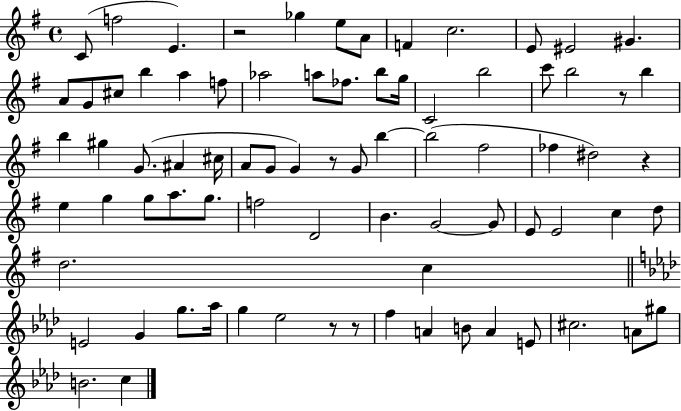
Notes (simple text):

C4/e F5/h E4/q. R/h Gb5/q E5/e A4/e F4/q C5/h. E4/e E#4/h G#4/q. A4/e G4/e C#5/e B5/q A5/q F5/e Ab5/h A5/e Fb5/e. B5/e G5/s C4/h B5/h C6/e B5/h R/e B5/q B5/q G#5/q G4/e. A#4/q C#5/s A4/e G4/e G4/q R/e G4/e B5/q B5/h F#5/h Fb5/q D#5/h R/q E5/q G5/q G5/e A5/e. G5/e. F5/h D4/h B4/q. G4/h G4/e E4/e E4/h C5/q D5/e D5/h. C5/q E4/h G4/q G5/e. Ab5/s G5/q Eb5/h R/e R/e F5/q A4/q B4/e A4/q E4/e C#5/h. A4/e G#5/e B4/h. C5/q